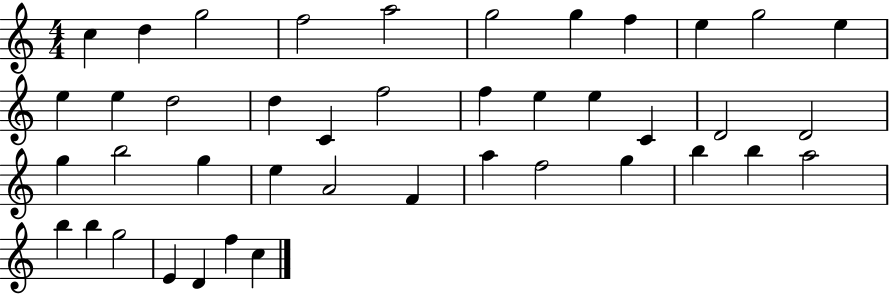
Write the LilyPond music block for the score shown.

{
  \clef treble
  \numericTimeSignature
  \time 4/4
  \key c \major
  c''4 d''4 g''2 | f''2 a''2 | g''2 g''4 f''4 | e''4 g''2 e''4 | \break e''4 e''4 d''2 | d''4 c'4 f''2 | f''4 e''4 e''4 c'4 | d'2 d'2 | \break g''4 b''2 g''4 | e''4 a'2 f'4 | a''4 f''2 g''4 | b''4 b''4 a''2 | \break b''4 b''4 g''2 | e'4 d'4 f''4 c''4 | \bar "|."
}